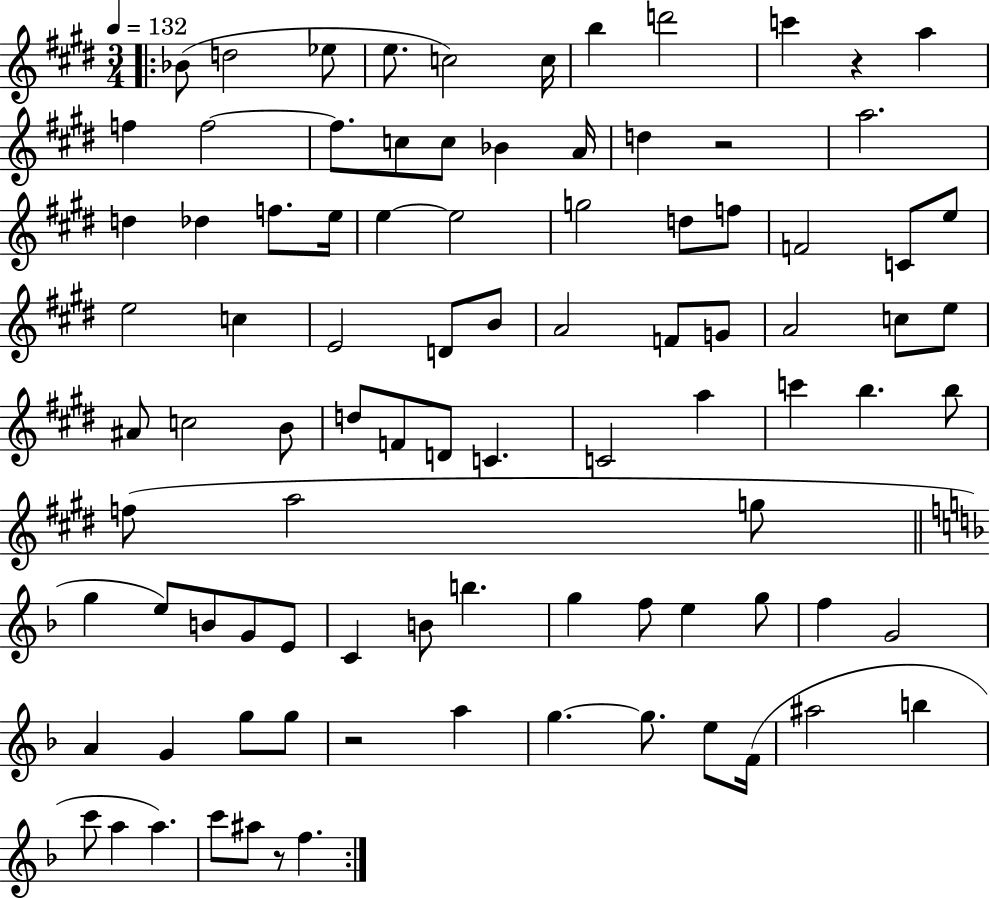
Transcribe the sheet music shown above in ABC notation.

X:1
T:
M:3/4
L:1/8
Q:1/4=132
K:E
|: (_B =d4 _e | e3/2 =c4) =c/2 | b2 =d'4 | =c'2 z2 a2 |
=f2 =f4- | =f3/2 =c =c _B2 A/2 | =d2 z4 | a6 |
=d2 _d2 =f3/2 e/2 | e2- e4 | =g4 =d =f | =F4 =C e |
e4 =c2 | E4 =D B | A4 =F =G | A4 =c e |
^A =c4 B | =d =F =D =C3 | =C4 a2 | =c'2 b3 b |
(=f a4 =g ||
K:F
g2 e) =B G E | C2 =B =b3 | g2 f e2 g | f2 G4 |
A2 G2 g g | z4 a2 | g3- g3/2 e (F/2 | ^a4 =b2 |
c' a2 a3) | c' ^a z f3 :|